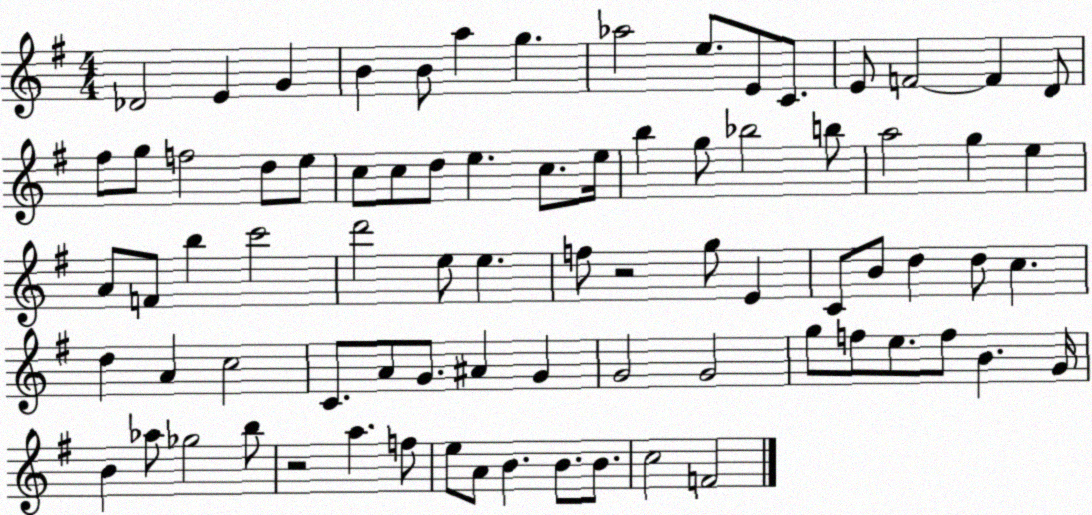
X:1
T:
M:4/4
L:1/8
K:G
_D4 E2 G2 | B2 B a2 g3 | _a4 e3/2 E C3/2 | E =F4- =F2 D |
f g =f4 d e | c c d e3 c3/2 e/2 | b2 g _b4 =b | a4 g2 e2 |
A =F b2 c'4 | d'4 e e3 | =f z4 g E2 | C B d2 d c3 |
d2 A2 c4 | C3/2 A G3/2 ^A2 G2 | G4 G4 | g =f e3/2 =f B3 G/2 |
B2 _a _g4 b | z4 a3 =f | e A B3 B3/2 B3/2 | c4 =F4 |]